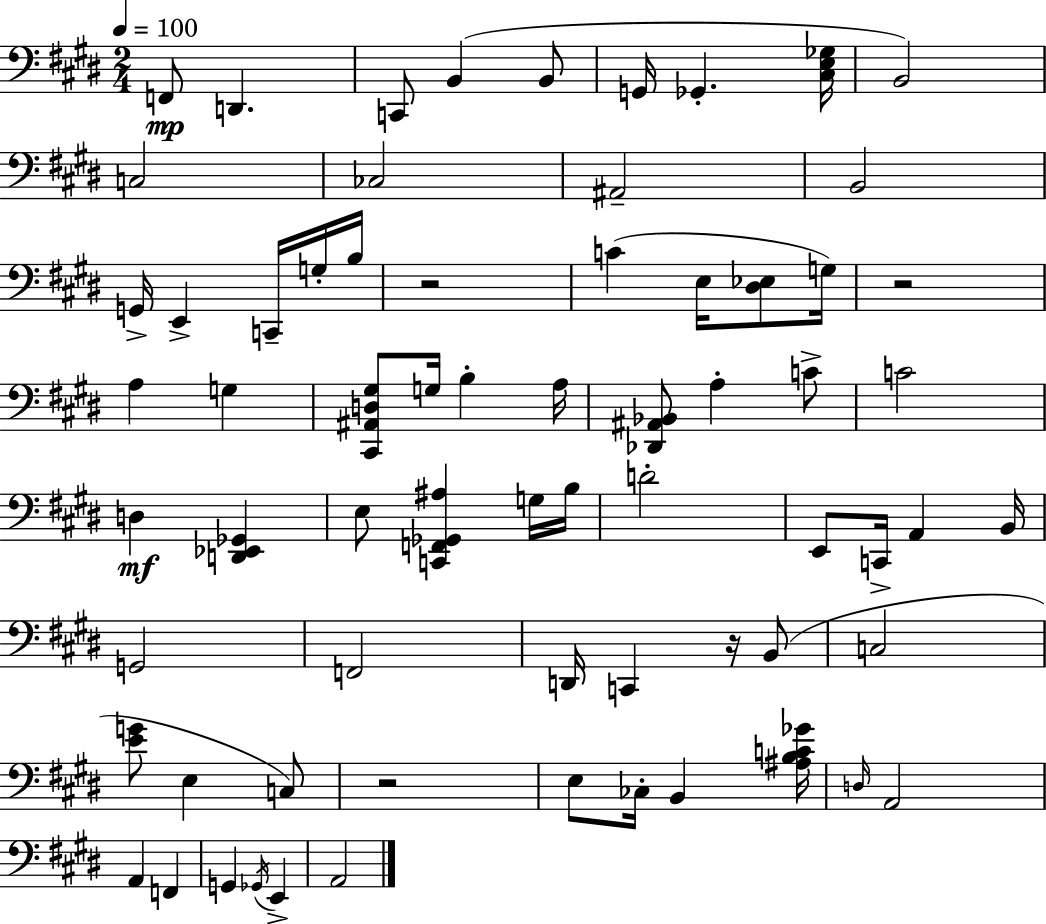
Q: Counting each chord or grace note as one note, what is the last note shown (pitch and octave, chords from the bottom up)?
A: A2